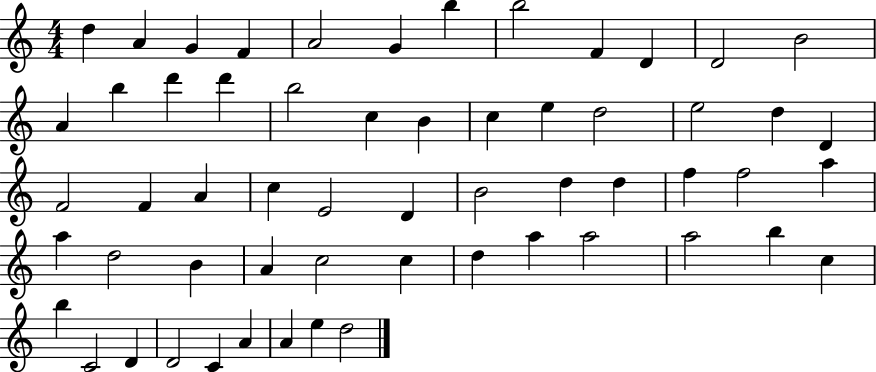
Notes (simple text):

D5/q A4/q G4/q F4/q A4/h G4/q B5/q B5/h F4/q D4/q D4/h B4/h A4/q B5/q D6/q D6/q B5/h C5/q B4/q C5/q E5/q D5/h E5/h D5/q D4/q F4/h F4/q A4/q C5/q E4/h D4/q B4/h D5/q D5/q F5/q F5/h A5/q A5/q D5/h B4/q A4/q C5/h C5/q D5/q A5/q A5/h A5/h B5/q C5/q B5/q C4/h D4/q D4/h C4/q A4/q A4/q E5/q D5/h